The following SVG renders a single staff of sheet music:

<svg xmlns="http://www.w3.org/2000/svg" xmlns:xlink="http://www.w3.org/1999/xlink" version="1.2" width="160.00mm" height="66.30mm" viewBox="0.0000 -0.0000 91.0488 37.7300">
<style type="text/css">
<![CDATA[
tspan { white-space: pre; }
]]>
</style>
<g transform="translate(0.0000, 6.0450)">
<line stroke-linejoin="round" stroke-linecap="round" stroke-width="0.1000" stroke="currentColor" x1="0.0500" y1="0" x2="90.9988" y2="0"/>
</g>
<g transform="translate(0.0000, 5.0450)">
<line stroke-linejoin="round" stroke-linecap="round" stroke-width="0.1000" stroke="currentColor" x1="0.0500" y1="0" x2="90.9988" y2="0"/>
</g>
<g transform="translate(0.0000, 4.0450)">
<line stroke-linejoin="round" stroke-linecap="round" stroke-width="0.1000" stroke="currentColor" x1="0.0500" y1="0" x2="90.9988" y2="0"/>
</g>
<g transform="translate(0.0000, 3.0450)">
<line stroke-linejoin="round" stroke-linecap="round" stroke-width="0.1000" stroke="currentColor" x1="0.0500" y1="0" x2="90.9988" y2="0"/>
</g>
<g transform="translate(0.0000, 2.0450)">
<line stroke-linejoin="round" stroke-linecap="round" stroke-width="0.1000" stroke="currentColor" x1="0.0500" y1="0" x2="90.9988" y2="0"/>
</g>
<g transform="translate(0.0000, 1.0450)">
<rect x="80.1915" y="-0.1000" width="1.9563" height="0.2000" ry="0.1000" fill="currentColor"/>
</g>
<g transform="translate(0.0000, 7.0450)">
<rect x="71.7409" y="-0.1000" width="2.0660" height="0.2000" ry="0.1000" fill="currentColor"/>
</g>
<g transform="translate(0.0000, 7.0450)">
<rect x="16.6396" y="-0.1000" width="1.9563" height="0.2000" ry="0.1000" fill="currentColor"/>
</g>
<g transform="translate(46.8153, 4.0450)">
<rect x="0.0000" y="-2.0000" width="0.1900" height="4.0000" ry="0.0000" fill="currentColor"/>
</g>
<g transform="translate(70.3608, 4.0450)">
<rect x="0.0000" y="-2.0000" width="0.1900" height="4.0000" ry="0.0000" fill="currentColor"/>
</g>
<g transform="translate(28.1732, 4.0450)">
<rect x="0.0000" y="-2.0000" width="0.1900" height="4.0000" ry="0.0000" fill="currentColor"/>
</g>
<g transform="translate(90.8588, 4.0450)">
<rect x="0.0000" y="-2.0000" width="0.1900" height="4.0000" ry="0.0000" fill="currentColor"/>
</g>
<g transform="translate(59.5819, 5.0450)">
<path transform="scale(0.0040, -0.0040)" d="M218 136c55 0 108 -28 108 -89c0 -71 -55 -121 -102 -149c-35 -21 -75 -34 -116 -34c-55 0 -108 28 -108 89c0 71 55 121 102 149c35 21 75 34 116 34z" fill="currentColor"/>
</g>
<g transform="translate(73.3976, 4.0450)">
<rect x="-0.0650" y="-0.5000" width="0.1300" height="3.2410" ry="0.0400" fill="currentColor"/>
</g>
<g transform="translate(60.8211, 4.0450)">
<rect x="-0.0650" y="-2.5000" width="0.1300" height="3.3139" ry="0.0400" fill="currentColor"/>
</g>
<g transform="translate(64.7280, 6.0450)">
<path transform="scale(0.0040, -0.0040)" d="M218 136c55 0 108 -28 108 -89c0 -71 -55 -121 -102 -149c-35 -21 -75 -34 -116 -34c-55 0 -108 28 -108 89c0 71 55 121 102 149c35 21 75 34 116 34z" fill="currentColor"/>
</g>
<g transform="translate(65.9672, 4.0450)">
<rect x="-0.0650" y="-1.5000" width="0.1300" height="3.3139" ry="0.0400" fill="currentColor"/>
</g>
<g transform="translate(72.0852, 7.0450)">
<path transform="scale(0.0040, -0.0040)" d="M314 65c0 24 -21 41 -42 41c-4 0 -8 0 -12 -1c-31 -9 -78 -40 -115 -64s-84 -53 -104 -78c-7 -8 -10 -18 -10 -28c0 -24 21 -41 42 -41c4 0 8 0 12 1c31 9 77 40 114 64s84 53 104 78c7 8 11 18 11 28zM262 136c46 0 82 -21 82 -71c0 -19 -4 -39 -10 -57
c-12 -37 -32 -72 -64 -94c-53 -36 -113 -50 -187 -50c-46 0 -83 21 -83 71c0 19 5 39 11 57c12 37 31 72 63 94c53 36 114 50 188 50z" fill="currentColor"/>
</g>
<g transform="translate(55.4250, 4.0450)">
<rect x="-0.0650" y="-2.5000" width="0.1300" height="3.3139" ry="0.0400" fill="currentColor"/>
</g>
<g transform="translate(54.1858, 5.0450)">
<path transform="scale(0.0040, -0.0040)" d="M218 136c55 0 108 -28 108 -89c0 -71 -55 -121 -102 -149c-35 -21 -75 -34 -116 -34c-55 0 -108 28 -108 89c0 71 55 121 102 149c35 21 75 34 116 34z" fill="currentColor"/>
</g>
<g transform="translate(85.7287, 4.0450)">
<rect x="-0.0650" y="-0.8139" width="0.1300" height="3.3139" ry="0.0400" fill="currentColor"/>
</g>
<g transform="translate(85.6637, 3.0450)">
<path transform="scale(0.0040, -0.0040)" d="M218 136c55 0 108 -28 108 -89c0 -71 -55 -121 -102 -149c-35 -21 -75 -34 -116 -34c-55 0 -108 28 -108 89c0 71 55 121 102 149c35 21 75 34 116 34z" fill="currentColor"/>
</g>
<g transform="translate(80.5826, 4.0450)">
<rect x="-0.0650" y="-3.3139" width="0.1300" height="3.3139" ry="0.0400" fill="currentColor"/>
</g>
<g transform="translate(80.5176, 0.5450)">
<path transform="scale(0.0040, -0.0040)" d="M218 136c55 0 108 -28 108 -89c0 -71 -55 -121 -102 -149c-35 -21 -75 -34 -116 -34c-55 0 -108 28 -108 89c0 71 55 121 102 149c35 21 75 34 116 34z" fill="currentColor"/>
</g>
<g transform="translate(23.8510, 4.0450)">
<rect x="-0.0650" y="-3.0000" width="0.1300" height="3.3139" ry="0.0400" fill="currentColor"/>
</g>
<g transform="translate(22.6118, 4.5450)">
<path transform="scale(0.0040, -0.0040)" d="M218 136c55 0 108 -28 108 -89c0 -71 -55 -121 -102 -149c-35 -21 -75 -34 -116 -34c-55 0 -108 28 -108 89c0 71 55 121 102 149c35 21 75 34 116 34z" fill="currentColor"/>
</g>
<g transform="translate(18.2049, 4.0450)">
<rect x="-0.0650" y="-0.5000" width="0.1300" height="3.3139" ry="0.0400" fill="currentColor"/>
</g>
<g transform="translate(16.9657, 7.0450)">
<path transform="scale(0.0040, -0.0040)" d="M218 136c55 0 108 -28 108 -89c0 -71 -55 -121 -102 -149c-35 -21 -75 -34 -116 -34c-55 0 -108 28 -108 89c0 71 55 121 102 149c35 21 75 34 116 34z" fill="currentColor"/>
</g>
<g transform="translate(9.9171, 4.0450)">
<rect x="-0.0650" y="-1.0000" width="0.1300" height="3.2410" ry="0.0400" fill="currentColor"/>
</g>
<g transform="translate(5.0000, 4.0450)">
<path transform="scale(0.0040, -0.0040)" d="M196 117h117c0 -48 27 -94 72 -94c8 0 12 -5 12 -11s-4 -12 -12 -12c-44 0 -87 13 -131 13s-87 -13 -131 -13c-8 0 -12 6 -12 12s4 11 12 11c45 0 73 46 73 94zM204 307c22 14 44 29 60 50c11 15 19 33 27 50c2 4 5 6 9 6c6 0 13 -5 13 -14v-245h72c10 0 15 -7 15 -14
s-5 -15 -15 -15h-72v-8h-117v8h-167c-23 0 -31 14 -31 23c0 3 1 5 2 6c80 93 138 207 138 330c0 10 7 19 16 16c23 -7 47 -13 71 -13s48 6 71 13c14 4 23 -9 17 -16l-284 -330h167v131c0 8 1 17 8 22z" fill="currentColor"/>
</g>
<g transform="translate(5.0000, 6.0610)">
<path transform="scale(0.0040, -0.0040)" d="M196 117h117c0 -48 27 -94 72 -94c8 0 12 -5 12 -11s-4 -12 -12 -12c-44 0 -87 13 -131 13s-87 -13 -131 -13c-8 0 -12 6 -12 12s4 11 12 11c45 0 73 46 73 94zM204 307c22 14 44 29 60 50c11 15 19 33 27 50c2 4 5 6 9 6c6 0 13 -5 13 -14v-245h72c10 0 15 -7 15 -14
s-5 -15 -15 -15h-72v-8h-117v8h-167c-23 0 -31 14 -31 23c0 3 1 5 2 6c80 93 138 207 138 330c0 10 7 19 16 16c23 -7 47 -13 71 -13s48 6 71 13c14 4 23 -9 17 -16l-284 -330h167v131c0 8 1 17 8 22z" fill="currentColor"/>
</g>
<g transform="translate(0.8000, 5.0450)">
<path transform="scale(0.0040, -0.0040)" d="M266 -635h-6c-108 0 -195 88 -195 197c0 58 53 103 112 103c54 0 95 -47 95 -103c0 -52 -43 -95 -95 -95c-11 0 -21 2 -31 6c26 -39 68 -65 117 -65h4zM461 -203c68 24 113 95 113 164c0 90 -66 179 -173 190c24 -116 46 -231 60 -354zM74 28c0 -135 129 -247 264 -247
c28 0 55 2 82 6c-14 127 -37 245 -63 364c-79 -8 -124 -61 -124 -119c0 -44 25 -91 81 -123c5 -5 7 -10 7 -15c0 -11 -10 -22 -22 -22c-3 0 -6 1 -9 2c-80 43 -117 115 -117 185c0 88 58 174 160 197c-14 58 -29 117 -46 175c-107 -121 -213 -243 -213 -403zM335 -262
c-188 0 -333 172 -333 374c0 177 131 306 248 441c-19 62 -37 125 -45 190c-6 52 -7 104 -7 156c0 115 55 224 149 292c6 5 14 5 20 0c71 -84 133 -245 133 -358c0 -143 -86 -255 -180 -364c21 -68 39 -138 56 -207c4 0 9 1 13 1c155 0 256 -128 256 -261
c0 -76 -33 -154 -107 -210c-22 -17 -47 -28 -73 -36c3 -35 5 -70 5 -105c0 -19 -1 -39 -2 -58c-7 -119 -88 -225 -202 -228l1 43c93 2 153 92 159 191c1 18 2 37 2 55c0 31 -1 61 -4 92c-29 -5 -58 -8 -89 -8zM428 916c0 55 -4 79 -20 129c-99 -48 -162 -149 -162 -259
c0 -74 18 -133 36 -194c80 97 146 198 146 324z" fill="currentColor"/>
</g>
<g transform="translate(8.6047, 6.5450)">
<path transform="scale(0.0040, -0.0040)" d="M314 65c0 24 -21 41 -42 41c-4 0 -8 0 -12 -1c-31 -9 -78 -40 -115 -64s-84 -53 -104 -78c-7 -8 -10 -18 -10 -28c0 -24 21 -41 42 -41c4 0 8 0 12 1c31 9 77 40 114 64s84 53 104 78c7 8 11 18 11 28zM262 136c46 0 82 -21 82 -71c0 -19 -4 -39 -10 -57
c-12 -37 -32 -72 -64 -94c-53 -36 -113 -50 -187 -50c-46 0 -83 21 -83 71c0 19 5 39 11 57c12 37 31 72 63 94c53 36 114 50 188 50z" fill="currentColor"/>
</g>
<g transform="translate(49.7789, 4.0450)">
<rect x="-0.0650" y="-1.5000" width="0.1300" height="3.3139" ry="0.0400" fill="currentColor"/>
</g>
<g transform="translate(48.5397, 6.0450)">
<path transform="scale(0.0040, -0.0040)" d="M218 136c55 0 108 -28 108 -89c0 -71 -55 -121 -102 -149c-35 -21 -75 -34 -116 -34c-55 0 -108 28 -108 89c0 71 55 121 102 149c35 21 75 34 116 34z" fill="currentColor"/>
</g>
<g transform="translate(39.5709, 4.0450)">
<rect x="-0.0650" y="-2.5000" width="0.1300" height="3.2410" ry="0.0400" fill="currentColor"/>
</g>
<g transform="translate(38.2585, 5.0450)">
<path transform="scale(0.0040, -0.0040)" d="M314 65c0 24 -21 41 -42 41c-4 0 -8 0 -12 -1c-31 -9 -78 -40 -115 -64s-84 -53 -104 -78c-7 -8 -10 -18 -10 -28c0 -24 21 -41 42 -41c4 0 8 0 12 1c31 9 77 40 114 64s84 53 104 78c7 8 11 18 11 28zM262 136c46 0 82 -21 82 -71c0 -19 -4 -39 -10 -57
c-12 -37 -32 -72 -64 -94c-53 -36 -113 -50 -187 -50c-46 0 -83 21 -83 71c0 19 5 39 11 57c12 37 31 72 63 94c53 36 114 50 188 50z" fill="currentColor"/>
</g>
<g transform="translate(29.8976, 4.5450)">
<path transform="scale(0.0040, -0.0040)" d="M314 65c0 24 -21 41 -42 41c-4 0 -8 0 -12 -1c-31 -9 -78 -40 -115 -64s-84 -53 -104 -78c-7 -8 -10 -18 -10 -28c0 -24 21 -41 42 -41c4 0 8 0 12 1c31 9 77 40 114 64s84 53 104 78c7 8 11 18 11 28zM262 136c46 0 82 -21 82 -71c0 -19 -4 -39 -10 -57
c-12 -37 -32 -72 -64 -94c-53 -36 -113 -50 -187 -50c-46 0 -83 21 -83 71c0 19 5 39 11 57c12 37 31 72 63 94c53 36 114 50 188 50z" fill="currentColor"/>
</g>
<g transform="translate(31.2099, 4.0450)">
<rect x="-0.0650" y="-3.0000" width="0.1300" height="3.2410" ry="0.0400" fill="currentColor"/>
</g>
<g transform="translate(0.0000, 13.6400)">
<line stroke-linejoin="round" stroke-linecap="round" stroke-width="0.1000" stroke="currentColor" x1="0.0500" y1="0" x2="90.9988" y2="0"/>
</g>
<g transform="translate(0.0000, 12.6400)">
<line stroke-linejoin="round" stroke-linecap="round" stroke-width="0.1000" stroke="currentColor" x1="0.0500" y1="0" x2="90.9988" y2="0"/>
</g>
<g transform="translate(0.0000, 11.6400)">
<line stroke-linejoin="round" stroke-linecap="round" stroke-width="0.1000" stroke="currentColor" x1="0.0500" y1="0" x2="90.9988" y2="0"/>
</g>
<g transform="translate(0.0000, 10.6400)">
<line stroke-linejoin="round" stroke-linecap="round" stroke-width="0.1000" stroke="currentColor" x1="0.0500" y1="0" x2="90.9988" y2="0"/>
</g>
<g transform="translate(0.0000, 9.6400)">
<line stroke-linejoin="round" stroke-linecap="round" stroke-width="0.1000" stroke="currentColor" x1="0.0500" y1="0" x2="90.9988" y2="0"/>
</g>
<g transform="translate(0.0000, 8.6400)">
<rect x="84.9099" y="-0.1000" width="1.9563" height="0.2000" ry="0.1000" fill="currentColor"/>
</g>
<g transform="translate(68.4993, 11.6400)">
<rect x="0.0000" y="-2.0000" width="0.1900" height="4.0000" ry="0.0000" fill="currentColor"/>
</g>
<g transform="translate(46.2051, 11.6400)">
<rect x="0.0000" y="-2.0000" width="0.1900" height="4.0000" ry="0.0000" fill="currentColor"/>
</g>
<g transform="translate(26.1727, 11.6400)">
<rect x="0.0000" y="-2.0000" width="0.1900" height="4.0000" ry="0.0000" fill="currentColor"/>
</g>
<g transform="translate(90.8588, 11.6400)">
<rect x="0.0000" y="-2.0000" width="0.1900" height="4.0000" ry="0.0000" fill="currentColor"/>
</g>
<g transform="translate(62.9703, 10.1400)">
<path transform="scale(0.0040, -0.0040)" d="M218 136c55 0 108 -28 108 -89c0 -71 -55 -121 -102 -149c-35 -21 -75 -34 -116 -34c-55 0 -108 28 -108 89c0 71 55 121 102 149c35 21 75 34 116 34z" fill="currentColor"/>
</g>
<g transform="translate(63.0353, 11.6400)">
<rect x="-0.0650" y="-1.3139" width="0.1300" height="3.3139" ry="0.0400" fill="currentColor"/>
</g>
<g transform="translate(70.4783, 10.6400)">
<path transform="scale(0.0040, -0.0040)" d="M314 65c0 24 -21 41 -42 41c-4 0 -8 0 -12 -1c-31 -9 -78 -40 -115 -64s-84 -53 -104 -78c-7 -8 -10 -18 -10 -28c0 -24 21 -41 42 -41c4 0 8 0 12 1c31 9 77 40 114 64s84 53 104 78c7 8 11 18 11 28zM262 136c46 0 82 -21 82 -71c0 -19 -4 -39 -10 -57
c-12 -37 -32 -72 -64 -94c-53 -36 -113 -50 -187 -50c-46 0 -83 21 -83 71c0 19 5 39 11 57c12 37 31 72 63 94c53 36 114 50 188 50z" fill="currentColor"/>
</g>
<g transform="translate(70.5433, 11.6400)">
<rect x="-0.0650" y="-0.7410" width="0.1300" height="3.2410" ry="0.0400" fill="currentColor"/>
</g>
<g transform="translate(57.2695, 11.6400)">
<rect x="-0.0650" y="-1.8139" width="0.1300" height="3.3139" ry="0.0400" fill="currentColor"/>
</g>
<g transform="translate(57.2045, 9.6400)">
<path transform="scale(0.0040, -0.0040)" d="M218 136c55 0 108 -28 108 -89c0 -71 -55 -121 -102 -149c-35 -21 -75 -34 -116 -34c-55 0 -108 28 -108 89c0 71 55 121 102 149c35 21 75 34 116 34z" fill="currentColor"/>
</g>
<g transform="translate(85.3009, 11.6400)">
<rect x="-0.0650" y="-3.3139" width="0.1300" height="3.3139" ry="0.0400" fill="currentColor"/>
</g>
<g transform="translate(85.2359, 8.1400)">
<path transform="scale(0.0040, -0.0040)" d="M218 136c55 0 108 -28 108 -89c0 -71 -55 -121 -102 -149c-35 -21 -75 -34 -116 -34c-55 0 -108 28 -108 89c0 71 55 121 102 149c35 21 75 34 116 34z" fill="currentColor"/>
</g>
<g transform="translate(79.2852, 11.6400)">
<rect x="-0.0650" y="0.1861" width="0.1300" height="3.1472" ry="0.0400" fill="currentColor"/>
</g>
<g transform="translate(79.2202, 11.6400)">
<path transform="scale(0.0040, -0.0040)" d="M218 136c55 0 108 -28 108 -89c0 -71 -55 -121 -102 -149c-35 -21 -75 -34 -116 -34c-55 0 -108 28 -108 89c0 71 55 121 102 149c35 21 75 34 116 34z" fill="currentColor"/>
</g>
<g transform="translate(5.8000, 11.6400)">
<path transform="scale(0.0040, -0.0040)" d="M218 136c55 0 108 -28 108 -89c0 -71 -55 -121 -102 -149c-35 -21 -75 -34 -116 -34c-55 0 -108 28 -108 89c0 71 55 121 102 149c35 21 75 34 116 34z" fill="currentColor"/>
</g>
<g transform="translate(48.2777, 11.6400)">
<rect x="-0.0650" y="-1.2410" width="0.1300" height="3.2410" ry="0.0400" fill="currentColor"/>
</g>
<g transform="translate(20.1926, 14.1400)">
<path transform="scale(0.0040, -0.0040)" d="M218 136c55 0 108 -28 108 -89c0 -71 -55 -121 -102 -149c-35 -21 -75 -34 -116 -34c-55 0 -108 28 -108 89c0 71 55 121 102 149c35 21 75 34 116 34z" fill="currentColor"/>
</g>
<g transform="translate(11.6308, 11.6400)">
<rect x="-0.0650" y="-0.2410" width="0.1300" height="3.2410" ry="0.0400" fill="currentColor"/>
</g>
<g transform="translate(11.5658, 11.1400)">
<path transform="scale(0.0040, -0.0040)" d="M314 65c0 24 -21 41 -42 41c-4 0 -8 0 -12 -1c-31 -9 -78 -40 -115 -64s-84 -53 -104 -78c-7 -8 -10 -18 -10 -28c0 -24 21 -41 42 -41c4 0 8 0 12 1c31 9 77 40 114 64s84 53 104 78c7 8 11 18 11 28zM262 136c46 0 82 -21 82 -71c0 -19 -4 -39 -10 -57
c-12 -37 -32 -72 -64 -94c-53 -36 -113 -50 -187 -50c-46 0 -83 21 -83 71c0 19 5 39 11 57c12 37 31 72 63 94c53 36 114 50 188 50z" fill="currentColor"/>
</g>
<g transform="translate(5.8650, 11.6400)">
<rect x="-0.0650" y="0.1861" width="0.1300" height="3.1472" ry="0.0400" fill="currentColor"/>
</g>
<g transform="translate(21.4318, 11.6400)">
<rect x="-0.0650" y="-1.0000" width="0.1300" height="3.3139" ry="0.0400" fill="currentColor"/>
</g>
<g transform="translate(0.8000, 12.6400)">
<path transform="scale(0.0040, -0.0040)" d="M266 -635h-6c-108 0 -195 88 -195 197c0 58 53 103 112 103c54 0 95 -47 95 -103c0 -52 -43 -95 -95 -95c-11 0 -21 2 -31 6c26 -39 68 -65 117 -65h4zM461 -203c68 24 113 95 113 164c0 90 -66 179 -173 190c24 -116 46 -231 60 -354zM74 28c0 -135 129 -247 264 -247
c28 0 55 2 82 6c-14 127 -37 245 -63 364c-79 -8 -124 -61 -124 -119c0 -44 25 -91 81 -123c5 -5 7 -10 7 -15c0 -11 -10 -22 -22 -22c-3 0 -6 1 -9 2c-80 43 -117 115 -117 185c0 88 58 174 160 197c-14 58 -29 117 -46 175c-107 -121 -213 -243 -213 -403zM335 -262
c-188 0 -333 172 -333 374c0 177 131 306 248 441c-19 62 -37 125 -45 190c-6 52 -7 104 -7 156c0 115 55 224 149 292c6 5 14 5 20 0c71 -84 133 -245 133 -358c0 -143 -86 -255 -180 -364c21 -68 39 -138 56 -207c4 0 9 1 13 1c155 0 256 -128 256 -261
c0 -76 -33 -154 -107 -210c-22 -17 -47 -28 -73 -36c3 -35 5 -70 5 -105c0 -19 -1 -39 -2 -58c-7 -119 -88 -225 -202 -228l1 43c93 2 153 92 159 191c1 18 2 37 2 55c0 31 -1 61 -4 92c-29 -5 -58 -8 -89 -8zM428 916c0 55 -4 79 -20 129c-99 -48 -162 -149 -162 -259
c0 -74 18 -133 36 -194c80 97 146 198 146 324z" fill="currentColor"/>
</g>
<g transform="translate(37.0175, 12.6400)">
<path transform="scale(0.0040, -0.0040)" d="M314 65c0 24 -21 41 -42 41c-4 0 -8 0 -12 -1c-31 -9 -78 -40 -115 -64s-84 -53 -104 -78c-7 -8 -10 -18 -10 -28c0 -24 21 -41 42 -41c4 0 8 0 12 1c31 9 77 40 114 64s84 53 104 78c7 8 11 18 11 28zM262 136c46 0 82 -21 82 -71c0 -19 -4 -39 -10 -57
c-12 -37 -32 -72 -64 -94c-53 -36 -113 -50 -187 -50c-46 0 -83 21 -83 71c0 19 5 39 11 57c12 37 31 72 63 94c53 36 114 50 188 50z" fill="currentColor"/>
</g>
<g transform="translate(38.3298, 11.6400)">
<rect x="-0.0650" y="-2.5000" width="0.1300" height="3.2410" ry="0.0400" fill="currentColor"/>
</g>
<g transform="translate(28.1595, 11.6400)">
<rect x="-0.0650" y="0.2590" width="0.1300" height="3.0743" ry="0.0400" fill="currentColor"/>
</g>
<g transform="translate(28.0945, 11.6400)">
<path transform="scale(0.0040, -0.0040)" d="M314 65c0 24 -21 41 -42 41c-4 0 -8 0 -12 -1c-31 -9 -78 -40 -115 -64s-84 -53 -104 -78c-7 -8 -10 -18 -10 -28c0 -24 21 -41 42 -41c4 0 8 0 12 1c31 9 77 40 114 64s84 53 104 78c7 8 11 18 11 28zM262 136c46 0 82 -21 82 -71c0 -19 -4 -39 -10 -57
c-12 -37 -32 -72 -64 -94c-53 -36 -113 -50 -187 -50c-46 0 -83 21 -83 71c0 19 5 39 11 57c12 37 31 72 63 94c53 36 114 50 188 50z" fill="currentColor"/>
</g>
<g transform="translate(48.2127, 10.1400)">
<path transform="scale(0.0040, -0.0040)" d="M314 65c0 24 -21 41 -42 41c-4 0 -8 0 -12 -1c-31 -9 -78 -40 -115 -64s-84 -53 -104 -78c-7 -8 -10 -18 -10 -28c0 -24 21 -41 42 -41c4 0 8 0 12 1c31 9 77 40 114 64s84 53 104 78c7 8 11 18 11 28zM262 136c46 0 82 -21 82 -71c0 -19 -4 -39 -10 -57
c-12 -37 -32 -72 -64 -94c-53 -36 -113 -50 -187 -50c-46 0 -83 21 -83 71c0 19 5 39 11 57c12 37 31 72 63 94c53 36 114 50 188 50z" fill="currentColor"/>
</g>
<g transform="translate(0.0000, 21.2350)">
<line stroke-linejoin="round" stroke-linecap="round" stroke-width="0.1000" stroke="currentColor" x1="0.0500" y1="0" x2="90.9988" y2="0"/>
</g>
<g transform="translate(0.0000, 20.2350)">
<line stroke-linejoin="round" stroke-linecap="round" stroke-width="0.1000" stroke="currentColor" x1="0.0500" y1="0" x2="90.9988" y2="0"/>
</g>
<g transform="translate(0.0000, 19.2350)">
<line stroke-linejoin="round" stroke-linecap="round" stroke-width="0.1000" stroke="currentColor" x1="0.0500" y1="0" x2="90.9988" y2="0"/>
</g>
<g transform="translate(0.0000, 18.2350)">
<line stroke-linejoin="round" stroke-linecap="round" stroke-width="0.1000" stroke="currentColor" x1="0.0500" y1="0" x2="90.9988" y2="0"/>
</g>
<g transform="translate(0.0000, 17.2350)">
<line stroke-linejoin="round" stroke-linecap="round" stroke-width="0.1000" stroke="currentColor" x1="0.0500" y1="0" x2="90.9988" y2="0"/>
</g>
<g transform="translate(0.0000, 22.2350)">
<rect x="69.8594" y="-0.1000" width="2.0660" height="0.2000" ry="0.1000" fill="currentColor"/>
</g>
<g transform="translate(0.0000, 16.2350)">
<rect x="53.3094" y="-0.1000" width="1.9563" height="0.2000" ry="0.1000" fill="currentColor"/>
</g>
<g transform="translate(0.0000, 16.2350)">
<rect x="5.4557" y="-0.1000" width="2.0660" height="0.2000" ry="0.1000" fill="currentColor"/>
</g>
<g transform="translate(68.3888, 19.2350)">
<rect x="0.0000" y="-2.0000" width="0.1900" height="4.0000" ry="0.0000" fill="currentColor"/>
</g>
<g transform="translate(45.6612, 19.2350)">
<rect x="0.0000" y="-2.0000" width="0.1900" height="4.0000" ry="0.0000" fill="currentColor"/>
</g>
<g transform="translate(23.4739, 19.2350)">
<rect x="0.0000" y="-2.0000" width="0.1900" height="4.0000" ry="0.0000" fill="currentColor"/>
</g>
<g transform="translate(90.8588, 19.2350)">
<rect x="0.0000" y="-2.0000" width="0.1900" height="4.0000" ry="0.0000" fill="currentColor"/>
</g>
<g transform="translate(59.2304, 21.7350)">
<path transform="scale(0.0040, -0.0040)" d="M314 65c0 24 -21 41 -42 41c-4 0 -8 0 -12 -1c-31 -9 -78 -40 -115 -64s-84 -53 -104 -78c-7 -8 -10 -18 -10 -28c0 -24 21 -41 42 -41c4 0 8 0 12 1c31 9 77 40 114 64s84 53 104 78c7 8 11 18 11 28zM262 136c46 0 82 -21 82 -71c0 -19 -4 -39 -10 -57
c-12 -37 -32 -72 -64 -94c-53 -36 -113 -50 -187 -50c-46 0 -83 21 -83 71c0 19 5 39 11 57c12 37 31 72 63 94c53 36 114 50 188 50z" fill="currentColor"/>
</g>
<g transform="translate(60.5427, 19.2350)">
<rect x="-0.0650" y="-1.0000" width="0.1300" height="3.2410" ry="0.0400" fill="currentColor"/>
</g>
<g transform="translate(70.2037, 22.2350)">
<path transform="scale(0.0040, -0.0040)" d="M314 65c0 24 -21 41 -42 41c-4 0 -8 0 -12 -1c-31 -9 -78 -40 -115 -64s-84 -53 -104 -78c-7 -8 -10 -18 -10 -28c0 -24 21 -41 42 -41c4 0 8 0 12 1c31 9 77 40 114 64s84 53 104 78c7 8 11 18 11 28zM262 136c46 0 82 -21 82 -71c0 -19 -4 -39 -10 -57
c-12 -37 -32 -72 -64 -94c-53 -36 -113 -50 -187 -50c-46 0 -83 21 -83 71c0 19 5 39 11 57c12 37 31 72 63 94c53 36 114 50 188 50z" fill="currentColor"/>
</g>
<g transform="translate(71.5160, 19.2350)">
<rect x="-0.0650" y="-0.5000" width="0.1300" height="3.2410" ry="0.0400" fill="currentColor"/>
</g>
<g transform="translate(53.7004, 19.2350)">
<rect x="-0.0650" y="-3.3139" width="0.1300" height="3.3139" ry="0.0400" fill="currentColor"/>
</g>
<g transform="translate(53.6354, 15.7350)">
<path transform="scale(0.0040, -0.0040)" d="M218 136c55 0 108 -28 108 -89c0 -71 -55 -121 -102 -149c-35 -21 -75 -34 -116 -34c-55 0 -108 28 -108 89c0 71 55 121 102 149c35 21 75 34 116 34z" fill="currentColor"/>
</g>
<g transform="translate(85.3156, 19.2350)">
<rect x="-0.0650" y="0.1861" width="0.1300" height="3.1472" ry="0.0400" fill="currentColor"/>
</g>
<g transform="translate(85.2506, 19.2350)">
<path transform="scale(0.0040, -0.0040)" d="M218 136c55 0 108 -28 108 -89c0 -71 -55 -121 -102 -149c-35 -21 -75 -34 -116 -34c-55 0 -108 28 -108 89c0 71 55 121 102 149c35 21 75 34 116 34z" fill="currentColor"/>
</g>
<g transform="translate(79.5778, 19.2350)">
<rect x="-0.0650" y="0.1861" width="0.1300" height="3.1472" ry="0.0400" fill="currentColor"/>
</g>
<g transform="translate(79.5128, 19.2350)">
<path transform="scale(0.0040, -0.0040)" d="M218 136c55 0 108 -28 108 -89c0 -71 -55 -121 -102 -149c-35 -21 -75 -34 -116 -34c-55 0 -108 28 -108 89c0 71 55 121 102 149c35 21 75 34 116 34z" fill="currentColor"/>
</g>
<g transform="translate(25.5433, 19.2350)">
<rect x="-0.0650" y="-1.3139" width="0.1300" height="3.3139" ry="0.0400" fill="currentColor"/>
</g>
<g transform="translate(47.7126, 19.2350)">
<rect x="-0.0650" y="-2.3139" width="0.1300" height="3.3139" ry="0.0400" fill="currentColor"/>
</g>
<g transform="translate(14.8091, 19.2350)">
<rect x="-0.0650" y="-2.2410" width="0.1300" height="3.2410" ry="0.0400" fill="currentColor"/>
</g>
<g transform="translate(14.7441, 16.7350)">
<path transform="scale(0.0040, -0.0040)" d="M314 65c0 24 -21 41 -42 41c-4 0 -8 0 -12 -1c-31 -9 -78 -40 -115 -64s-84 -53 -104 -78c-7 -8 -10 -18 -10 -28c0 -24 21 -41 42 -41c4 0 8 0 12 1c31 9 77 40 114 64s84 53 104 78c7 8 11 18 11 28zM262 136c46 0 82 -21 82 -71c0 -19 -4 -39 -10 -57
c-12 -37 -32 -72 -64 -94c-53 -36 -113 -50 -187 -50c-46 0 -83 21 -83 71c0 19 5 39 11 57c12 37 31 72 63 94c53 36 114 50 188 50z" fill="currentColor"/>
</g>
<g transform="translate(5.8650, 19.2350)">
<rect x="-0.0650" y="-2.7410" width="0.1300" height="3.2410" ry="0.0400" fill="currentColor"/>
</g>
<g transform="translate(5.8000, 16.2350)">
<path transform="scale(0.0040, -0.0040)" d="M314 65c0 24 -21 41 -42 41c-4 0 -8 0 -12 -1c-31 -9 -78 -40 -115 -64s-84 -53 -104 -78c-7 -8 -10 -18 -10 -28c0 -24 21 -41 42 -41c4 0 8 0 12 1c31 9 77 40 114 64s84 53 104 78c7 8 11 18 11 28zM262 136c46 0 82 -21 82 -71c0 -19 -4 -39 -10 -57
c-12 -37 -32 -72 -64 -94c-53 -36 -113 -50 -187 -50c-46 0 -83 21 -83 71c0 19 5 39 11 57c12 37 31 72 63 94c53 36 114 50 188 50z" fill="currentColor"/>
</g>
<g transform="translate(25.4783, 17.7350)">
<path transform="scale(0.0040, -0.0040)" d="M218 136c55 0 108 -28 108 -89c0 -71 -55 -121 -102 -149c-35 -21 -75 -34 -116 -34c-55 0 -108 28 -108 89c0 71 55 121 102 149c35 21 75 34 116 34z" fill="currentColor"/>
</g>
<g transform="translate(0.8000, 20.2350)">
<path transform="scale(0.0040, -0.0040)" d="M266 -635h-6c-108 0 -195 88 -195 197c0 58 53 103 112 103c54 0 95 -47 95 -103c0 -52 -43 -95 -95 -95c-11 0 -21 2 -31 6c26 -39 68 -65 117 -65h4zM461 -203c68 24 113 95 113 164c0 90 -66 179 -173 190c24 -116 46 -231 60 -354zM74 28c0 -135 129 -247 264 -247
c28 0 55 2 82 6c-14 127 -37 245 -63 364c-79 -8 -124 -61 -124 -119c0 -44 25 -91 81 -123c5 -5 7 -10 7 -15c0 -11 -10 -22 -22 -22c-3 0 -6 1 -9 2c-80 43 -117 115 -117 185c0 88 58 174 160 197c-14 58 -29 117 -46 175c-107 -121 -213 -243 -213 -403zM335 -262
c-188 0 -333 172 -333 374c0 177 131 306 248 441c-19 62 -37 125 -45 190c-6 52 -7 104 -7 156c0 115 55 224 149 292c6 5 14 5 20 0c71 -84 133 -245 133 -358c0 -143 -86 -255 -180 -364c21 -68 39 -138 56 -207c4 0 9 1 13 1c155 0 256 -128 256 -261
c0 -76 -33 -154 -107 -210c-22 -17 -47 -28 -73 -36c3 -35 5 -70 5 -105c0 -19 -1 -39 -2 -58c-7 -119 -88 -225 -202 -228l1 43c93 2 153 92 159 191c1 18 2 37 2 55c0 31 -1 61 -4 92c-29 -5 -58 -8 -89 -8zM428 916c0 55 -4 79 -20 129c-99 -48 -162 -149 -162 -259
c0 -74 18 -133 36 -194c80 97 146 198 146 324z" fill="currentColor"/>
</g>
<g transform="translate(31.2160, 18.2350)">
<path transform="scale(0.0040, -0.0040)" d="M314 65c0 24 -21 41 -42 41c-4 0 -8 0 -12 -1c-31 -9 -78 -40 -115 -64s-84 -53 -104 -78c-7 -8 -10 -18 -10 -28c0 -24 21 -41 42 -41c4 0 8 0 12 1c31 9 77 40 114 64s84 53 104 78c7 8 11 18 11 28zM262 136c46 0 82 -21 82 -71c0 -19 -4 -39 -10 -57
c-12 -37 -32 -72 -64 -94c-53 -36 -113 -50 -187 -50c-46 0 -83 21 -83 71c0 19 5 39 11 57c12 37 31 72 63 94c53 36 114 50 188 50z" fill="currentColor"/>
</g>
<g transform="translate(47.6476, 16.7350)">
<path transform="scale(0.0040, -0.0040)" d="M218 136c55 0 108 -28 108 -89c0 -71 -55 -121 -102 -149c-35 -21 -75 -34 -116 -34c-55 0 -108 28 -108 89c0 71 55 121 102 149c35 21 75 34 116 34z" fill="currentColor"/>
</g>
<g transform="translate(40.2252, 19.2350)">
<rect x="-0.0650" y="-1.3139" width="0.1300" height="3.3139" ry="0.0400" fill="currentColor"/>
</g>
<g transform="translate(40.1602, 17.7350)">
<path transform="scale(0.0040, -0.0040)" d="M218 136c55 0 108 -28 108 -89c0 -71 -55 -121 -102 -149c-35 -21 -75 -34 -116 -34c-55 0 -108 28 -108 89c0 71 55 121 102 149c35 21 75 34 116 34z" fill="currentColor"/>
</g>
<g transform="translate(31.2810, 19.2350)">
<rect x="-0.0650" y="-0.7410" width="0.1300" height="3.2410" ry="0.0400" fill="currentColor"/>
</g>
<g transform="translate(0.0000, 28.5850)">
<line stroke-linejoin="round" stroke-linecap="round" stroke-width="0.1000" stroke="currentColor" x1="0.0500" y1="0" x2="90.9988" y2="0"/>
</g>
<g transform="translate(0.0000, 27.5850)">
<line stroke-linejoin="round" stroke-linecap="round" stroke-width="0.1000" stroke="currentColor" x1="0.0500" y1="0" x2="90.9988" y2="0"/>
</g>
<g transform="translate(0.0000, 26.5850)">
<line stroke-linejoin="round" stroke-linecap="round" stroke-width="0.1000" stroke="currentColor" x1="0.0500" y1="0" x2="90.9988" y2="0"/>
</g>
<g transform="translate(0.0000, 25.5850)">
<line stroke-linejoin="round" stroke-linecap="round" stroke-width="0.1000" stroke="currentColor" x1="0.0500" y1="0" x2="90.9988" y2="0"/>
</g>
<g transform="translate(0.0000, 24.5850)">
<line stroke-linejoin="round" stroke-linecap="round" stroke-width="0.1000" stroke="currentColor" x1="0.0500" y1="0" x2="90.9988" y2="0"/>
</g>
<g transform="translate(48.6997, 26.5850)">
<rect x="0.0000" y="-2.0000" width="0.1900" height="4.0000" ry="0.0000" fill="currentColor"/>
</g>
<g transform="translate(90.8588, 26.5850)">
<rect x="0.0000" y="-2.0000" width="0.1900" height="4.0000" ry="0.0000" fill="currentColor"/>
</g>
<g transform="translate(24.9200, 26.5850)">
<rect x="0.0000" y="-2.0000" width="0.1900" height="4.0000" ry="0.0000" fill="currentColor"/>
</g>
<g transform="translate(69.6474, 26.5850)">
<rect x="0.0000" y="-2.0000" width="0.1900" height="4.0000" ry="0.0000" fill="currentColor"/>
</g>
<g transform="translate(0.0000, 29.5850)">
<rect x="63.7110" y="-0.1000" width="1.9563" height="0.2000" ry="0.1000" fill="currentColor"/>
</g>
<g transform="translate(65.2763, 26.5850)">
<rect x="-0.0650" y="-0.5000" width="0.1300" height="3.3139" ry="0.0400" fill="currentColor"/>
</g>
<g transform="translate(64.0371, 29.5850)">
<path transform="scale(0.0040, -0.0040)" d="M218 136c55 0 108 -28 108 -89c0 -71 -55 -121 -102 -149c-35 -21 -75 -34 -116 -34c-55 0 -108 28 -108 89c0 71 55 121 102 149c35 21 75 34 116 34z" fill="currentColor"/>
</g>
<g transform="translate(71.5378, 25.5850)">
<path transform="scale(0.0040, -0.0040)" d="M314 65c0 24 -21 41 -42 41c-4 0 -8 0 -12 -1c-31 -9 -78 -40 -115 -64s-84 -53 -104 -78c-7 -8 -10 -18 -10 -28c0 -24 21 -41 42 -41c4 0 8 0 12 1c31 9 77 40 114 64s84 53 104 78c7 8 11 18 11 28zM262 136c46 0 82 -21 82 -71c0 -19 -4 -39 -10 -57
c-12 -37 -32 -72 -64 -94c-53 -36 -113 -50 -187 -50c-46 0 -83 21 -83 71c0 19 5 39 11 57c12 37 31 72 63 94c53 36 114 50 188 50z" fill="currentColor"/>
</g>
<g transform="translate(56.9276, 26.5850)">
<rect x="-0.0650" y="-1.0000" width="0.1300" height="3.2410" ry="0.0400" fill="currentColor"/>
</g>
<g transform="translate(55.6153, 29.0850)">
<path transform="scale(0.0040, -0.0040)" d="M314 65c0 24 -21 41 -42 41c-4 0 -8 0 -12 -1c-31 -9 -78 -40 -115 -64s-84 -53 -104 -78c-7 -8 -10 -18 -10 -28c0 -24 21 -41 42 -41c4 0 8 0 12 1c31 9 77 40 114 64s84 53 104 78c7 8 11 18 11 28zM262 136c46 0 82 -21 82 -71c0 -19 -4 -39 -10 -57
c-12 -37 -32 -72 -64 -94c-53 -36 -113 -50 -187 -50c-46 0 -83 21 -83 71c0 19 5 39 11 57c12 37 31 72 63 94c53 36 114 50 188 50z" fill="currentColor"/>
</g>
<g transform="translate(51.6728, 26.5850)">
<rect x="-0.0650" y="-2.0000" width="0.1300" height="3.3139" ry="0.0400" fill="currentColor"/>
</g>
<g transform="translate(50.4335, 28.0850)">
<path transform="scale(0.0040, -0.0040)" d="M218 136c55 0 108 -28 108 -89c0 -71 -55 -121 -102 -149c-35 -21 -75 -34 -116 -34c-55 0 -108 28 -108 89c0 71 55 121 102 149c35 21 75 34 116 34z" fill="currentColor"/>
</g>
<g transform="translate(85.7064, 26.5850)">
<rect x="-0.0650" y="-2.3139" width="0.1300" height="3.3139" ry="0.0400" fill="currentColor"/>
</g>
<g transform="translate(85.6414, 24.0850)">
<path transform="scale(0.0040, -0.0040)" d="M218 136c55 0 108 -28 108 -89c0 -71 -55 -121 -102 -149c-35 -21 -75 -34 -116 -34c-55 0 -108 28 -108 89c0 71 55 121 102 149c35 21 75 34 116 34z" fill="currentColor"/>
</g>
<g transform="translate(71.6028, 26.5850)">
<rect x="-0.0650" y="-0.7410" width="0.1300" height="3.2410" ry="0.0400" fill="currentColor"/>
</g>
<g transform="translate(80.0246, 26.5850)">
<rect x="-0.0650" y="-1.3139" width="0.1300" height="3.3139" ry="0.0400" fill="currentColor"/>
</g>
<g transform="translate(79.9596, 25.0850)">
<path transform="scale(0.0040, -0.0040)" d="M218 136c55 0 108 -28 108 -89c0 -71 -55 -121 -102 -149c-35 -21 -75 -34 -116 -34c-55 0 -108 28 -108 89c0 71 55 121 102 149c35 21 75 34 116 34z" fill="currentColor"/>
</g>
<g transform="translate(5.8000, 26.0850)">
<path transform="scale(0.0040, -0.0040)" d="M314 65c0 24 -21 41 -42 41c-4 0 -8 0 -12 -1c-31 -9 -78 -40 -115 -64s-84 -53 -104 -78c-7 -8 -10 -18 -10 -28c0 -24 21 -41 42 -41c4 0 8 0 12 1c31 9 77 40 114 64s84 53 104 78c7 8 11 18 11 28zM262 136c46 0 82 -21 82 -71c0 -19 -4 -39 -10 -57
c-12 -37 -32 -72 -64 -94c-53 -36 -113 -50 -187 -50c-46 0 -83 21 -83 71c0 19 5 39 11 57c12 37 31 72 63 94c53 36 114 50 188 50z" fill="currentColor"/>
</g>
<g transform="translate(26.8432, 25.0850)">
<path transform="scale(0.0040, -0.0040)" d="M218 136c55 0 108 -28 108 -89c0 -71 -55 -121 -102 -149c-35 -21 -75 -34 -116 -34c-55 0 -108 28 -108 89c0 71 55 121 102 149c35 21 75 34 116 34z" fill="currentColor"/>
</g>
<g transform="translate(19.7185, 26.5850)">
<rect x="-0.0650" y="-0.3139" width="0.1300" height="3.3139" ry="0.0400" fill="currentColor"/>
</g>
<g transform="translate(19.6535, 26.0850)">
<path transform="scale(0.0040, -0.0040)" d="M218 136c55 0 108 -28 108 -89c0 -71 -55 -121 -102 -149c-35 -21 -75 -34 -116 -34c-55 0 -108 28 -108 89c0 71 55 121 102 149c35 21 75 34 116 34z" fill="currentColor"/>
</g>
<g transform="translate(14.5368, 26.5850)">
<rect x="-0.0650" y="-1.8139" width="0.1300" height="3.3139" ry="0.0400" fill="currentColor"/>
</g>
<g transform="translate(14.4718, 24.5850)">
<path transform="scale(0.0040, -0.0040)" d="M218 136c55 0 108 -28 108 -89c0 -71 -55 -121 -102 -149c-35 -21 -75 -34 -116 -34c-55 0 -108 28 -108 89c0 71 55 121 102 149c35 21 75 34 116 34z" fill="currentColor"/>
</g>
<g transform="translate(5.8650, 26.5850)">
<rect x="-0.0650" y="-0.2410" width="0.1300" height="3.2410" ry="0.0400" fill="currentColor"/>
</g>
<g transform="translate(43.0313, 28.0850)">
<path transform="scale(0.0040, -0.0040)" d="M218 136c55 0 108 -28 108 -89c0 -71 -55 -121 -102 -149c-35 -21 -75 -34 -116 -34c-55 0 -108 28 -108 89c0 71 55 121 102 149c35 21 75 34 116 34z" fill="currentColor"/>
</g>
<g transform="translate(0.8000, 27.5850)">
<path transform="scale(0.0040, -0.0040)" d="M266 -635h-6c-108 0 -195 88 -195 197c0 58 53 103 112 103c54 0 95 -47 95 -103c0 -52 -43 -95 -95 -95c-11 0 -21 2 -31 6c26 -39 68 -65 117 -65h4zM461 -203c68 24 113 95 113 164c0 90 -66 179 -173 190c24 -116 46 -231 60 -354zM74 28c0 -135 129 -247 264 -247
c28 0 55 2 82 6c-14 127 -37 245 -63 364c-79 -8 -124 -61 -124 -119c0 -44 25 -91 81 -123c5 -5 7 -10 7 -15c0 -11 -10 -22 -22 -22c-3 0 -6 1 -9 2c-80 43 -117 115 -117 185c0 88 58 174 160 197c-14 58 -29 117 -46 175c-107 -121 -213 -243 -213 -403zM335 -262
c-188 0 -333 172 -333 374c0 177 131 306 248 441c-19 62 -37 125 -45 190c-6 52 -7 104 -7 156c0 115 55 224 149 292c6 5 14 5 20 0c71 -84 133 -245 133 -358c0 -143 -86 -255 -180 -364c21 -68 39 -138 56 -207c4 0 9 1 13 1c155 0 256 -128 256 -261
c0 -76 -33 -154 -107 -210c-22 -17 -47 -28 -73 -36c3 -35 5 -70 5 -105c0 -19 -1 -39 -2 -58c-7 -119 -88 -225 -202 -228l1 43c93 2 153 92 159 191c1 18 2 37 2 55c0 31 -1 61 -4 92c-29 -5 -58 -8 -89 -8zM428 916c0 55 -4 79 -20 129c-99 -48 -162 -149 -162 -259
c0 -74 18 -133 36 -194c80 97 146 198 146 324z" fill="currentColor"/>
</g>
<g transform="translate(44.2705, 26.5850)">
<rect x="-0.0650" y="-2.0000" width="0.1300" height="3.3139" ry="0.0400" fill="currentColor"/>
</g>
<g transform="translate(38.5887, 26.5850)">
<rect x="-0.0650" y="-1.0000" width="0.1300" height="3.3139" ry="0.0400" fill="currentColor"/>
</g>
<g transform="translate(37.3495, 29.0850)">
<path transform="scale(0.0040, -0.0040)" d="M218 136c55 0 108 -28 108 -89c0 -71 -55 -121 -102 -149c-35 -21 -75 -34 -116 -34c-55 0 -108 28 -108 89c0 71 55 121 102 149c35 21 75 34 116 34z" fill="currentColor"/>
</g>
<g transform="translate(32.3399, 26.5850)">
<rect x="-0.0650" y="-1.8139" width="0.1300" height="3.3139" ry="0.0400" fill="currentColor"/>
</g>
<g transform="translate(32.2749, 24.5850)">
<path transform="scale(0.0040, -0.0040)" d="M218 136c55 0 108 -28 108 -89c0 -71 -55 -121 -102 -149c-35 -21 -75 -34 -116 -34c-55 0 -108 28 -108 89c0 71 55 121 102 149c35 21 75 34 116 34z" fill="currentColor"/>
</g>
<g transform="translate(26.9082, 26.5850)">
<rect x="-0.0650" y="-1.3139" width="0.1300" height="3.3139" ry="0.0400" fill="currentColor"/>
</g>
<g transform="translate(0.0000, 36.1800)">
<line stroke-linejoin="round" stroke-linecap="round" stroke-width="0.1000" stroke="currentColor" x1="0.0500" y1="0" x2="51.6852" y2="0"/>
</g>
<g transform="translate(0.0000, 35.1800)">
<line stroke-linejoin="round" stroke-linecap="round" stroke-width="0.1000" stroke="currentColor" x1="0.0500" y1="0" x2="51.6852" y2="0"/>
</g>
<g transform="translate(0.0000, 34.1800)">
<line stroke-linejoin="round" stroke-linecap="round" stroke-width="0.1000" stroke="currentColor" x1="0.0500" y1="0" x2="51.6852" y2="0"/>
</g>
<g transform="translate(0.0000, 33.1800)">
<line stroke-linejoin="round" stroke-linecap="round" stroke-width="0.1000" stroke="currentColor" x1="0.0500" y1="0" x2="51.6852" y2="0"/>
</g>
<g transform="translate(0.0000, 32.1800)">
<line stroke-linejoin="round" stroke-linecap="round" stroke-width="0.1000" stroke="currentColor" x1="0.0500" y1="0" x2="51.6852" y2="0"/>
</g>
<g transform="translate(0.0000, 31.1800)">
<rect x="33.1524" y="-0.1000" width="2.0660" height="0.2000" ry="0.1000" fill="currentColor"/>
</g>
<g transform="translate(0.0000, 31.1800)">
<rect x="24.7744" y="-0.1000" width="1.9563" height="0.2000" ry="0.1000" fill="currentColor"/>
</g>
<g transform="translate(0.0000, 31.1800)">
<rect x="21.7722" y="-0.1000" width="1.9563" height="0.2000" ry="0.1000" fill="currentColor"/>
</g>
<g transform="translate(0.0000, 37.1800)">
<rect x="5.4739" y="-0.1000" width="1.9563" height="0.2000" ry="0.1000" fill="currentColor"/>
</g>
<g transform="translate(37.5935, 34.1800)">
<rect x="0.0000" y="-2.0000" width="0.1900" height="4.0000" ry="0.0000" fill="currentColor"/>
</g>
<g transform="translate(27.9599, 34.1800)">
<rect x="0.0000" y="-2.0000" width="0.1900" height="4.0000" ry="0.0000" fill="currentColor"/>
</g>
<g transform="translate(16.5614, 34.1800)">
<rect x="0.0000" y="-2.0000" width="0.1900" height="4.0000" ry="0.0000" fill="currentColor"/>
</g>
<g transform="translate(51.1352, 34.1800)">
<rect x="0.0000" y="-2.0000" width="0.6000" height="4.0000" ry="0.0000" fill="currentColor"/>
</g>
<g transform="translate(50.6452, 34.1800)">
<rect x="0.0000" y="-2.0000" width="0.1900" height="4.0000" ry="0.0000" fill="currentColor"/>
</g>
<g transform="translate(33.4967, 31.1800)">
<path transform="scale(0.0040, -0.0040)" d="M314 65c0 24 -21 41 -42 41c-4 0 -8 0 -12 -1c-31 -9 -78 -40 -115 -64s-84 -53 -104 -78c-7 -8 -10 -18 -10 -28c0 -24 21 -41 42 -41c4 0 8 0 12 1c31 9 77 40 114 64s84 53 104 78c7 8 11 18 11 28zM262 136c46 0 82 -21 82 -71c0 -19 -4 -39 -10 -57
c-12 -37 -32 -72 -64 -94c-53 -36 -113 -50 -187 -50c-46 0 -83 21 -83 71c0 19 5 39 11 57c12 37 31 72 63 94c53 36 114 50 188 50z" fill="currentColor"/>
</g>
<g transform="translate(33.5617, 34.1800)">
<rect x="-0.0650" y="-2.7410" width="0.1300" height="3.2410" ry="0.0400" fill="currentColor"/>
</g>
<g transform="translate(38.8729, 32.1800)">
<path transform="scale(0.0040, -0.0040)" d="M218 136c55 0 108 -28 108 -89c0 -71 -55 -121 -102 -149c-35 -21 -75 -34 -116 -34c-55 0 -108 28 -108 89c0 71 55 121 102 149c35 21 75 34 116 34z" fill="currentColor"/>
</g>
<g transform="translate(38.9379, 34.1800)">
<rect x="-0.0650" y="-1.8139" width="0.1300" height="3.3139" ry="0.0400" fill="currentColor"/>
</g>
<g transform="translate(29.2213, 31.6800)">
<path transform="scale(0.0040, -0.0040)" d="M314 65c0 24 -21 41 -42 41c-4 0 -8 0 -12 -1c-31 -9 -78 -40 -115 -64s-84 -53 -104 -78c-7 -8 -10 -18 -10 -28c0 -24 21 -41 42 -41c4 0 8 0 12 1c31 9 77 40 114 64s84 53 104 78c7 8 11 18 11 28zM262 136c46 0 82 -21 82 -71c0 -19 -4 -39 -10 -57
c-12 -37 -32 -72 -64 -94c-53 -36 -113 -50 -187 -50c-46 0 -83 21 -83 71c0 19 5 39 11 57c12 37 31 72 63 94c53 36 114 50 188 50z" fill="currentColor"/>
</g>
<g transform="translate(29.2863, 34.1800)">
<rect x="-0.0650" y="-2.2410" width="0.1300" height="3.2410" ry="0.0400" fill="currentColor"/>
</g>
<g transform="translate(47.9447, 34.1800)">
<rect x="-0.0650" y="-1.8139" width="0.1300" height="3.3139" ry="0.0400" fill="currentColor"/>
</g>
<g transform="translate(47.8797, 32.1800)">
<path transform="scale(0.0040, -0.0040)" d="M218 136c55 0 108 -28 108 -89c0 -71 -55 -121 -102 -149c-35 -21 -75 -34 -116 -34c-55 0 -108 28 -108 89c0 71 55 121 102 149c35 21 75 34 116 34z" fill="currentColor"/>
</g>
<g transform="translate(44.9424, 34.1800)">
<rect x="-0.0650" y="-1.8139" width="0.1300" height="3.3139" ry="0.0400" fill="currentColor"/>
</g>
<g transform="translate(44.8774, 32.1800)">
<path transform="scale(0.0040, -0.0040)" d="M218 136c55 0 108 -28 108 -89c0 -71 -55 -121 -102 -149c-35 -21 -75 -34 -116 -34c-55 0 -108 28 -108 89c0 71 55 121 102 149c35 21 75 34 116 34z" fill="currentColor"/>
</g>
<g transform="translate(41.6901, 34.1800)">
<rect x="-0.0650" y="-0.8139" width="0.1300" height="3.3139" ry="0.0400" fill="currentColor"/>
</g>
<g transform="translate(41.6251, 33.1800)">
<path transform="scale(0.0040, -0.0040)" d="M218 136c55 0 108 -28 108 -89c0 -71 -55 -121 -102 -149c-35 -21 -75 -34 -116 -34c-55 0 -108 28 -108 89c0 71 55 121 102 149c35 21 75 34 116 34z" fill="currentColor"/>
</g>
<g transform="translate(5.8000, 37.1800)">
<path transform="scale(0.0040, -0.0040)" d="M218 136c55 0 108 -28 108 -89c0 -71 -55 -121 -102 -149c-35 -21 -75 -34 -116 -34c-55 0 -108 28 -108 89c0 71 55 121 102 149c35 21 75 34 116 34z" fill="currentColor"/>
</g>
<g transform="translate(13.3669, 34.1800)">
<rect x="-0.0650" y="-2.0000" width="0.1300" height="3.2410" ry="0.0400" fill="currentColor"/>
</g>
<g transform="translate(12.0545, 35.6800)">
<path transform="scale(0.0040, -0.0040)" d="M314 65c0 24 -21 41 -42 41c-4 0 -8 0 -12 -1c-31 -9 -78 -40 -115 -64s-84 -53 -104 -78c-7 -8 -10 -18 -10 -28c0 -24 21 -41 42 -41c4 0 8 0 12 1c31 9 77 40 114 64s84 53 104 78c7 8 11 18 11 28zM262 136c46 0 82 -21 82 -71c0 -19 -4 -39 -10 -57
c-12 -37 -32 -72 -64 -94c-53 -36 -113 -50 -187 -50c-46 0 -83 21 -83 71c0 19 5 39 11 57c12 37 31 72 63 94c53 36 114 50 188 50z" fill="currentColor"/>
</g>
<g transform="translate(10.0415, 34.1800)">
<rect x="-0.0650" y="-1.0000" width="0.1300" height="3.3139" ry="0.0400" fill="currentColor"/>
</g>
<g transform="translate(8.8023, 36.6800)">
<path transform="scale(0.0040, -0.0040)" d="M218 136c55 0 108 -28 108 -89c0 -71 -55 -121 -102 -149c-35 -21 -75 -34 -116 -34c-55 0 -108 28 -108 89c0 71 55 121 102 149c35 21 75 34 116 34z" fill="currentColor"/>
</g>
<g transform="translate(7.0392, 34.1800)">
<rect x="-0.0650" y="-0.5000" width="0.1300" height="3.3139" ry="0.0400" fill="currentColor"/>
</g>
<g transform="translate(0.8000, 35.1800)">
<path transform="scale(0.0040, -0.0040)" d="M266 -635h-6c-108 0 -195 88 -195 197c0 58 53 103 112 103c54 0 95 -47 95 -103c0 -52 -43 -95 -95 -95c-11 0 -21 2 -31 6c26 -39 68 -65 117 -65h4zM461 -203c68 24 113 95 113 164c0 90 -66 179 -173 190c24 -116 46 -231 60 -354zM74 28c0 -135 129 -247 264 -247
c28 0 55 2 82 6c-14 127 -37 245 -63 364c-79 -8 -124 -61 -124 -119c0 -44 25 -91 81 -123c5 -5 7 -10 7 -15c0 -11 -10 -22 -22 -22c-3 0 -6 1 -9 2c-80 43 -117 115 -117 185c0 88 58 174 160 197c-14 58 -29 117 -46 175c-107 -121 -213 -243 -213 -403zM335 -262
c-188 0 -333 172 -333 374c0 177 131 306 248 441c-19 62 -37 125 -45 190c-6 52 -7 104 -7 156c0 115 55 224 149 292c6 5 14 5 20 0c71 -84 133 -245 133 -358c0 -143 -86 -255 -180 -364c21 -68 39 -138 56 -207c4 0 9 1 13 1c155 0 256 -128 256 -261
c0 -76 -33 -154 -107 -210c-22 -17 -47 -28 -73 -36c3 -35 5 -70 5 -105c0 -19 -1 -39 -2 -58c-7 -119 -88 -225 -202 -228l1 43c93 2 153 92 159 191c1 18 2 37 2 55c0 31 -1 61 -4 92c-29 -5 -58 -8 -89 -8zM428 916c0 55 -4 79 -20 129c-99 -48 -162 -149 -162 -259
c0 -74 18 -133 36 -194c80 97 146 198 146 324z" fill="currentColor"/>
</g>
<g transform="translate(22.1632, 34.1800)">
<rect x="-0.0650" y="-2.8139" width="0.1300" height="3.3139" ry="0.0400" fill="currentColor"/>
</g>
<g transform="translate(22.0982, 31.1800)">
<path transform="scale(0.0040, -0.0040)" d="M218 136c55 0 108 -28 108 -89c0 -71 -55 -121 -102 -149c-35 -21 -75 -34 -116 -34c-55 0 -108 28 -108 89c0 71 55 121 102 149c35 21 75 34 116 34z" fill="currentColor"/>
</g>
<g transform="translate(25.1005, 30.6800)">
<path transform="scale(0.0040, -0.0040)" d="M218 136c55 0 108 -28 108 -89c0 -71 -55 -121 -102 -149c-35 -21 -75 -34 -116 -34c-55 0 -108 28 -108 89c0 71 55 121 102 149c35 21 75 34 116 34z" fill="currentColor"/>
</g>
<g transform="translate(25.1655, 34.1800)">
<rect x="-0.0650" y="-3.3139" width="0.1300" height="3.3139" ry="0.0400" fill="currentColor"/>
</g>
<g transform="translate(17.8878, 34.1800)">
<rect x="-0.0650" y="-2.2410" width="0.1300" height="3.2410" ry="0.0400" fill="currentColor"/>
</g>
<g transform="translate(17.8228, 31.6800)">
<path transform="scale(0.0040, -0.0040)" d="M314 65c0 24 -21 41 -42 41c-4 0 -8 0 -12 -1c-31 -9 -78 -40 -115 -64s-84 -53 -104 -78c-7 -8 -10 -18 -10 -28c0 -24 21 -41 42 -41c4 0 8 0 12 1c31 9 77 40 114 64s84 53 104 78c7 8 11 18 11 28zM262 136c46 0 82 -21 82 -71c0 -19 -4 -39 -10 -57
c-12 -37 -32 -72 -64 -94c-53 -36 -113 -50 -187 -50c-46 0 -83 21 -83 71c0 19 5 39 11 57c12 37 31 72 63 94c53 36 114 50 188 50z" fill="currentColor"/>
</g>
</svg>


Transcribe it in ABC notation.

X:1
T:
M:4/4
L:1/8
K:C
D4 C2 A2 | A4 G4 | E2 G2 G2 E2 | C4 b2 d2 |
B2 c4 D2 | B4 G4 | e4 f2 e2 | d4 B2 b2 |
a4 g4 | e2 d4 e2 | g2 b2 D4 | C4 B2 B2 |
c4 f2 c2 | e2 f2 D2 F2 | F2 D4 C2 | d4 e2 g2 |
C2 D2 F4 | g4 a2 b2 | g4 a4 | f2 d2 f2 f2 |]